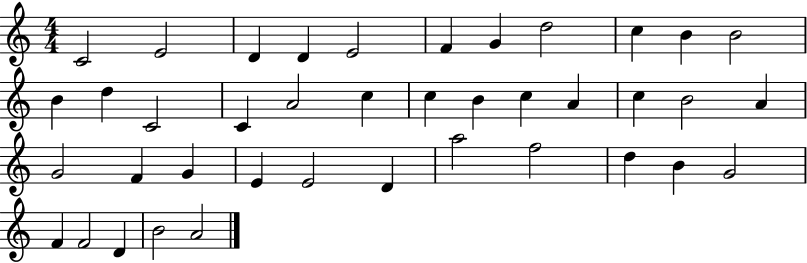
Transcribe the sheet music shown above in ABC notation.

X:1
T:
M:4/4
L:1/8
K:C
C4 E4 | D2 D2 E4 | F2 G2 d4 | c2 B2 B4 |
B2 d2 C4 | C2 A4 c2 | c2 B2 c2 A2 | c2 B4 A2 |
G4 F2 G2 | E2 E4 D2 | a4 f4 | d2 B2 G4 |
F2 F4 D2 | B4 A4 |]